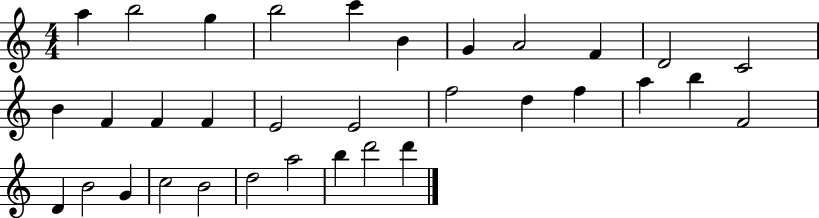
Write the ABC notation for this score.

X:1
T:
M:4/4
L:1/8
K:C
a2 b4 g2 | b4 c'2 B2 | G2 A4 F2 | D4 C4 |
B2 F2 F2 F2 | E4 E4 | f4 d2 f2 | a2 b2 F4 |
D2 B4 G2 | c4 B4 | d4 a4 | b2 d'4 d'2 |]